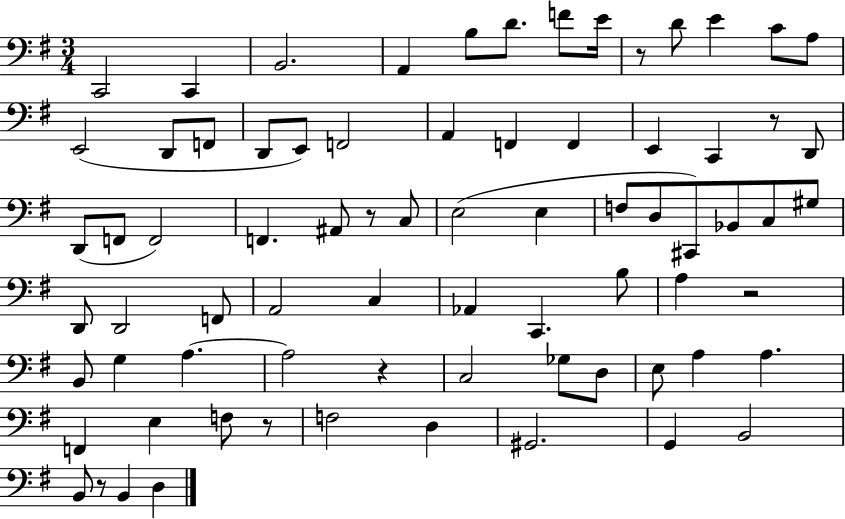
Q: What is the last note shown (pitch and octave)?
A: D3